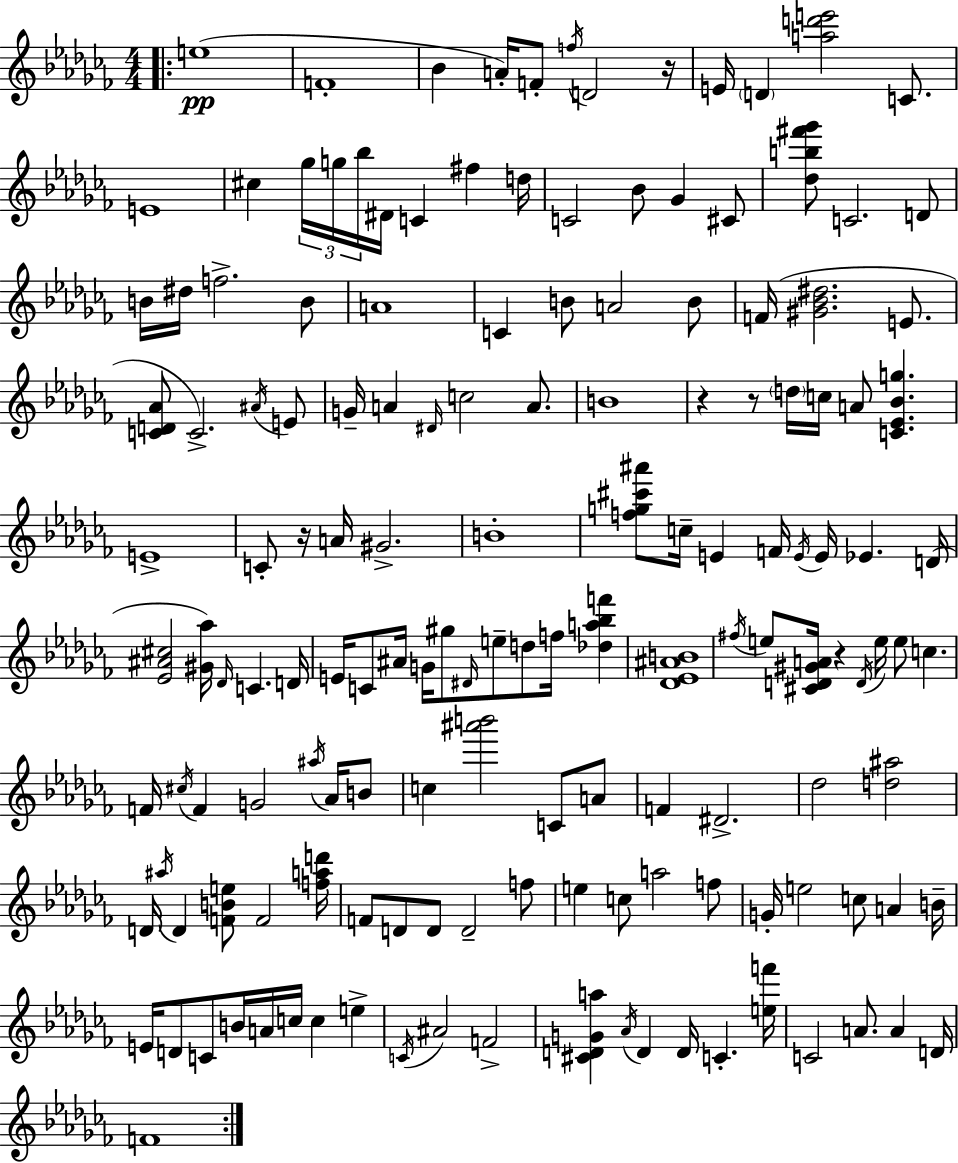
{
  \clef treble
  \numericTimeSignature
  \time 4/4
  \key aes \minor
  \repeat volta 2 { \bar ".|:" e''1(\pp | f'1-. | bes'4 a'16-.) f'8-. \acciaccatura { f''16 } d'2 r16 | e'16 \parenthesize d'4 <a'' d''' e'''>2 c'8. | \break e'1 | cis''4 \tuplet 3/2 { ges''16 g''16 bes''16 } dis'16 c'4 fis''4 d''16 | c'2 bes'8 ges'4 cis'8 | <des'' b'' fis''' ges'''>8 c'2. d'8 | \break b'16 dis''16 f''2.-> b'8 | a'1 | c'4 b'8 a'2 b'8 | f'16( <gis' bes' dis''>2. e'8. | \break <c' d' aes'>8 c'2.->) \acciaccatura { ais'16 } e'8 | g'16-- a'4 \grace { dis'16 } c''2 a'8. | b'1 | r4 r8 \parenthesize d''16 c''16 a'8 <c' ees' bes' g''>4. | \break e'1-> | c'8-. r16 a'16 gis'2.-> | b'1-. | <f'' g'' cis''' ais'''>8 c''16-- e'4 f'16 \acciaccatura { e'16 } e'16 ees'4. d'16( | \break <ees' ais' cis''>2 <gis' aes''>16) \grace { des'16 } c'4. d'16 | e'16 c'8 ais'16 g'16 gis''8 \grace { dis'16 } e''8-- d''8 f''16 <des'' a'' bes'' f'''>4 | <des' ees' ais' b'>1 | \acciaccatura { fis''16 } e''8 <cis' d' gis' a'>16 r4 \acciaccatura { d'16 } e''16 e''8 c''4. | \break f'16 \acciaccatura { cis''16 } f'4 g'2 \acciaccatura { ais''16 } aes'16 b'8 | c''4 <ais''' b'''>2 c'8 a'8 | f'4 dis'2.-> | des''2 <d'' ais''>2 | \break d'16 \acciaccatura { ais''16 } d'4 <f' b' e''>8 f'2 <f'' a'' d'''>16 | f'8 d'8 d'8 d'2-- f''8 | e''4 c''8 a''2 f''8 | g'16-. e''2 c''8 a'4 b'16-- | \break e'16 d'8 c'8 b'16 a'16 c''16 c''4 e''4-> | \acciaccatura { c'16 } ais'2 f'2-> | <cis' d' g' a''>4 \acciaccatura { aes'16 } d'4 d'16 c'4.-. <e'' f'''>16 | c'2 a'8. a'4 d'16 | \break f'1 | }
}